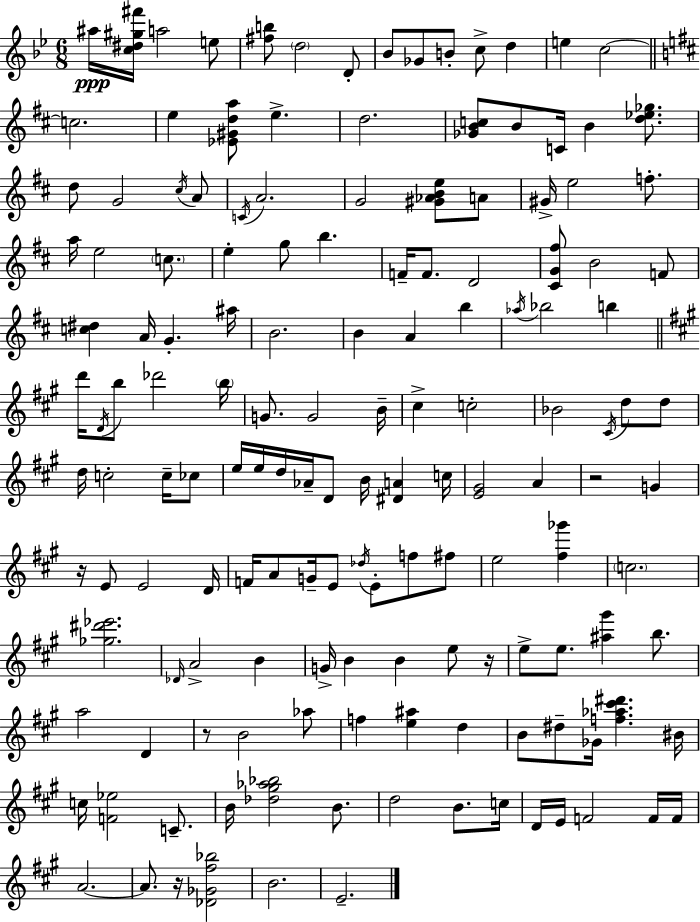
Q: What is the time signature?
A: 6/8